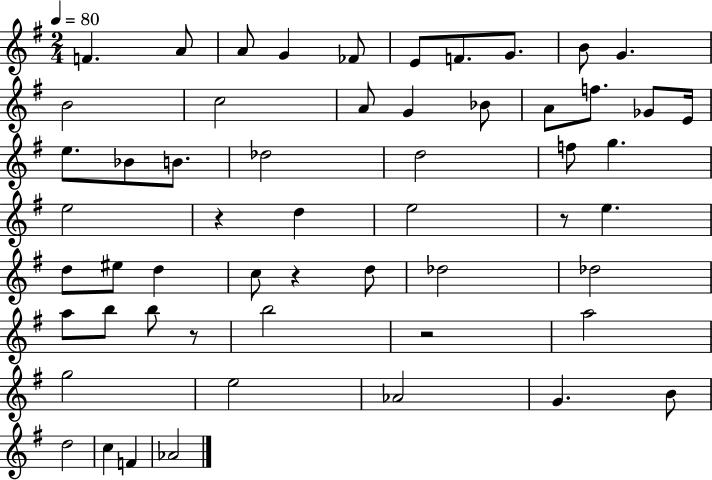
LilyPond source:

{
  \clef treble
  \numericTimeSignature
  \time 2/4
  \key g \major
  \tempo 4 = 80
  f'4. a'8 | a'8 g'4 fes'8 | e'8 f'8. g'8. | b'8 g'4. | \break b'2 | c''2 | a'8 g'4 bes'8 | a'8 f''8. ges'8 e'16 | \break e''8. bes'8 b'8. | des''2 | d''2 | f''8 g''4. | \break e''2 | r4 d''4 | e''2 | r8 e''4. | \break d''8 eis''8 d''4 | c''8 r4 d''8 | des''2 | des''2 | \break a''8 b''8 b''8 r8 | b''2 | r2 | a''2 | \break g''2 | e''2 | aes'2 | g'4. b'8 | \break d''2 | c''4 f'4 | aes'2 | \bar "|."
}